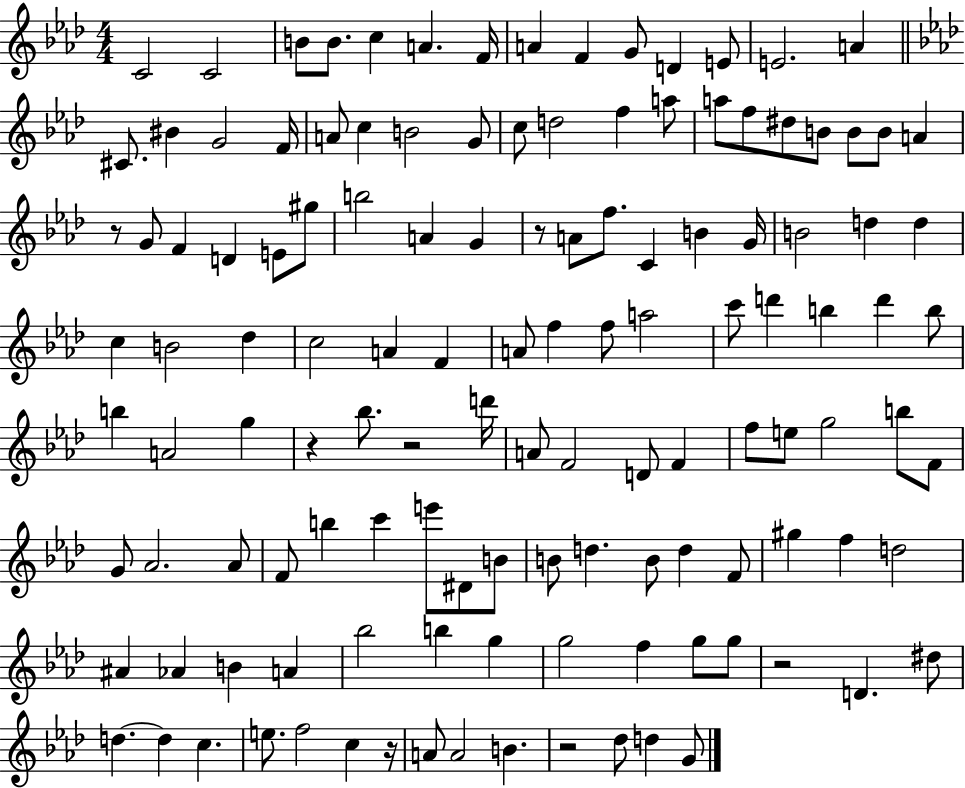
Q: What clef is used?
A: treble